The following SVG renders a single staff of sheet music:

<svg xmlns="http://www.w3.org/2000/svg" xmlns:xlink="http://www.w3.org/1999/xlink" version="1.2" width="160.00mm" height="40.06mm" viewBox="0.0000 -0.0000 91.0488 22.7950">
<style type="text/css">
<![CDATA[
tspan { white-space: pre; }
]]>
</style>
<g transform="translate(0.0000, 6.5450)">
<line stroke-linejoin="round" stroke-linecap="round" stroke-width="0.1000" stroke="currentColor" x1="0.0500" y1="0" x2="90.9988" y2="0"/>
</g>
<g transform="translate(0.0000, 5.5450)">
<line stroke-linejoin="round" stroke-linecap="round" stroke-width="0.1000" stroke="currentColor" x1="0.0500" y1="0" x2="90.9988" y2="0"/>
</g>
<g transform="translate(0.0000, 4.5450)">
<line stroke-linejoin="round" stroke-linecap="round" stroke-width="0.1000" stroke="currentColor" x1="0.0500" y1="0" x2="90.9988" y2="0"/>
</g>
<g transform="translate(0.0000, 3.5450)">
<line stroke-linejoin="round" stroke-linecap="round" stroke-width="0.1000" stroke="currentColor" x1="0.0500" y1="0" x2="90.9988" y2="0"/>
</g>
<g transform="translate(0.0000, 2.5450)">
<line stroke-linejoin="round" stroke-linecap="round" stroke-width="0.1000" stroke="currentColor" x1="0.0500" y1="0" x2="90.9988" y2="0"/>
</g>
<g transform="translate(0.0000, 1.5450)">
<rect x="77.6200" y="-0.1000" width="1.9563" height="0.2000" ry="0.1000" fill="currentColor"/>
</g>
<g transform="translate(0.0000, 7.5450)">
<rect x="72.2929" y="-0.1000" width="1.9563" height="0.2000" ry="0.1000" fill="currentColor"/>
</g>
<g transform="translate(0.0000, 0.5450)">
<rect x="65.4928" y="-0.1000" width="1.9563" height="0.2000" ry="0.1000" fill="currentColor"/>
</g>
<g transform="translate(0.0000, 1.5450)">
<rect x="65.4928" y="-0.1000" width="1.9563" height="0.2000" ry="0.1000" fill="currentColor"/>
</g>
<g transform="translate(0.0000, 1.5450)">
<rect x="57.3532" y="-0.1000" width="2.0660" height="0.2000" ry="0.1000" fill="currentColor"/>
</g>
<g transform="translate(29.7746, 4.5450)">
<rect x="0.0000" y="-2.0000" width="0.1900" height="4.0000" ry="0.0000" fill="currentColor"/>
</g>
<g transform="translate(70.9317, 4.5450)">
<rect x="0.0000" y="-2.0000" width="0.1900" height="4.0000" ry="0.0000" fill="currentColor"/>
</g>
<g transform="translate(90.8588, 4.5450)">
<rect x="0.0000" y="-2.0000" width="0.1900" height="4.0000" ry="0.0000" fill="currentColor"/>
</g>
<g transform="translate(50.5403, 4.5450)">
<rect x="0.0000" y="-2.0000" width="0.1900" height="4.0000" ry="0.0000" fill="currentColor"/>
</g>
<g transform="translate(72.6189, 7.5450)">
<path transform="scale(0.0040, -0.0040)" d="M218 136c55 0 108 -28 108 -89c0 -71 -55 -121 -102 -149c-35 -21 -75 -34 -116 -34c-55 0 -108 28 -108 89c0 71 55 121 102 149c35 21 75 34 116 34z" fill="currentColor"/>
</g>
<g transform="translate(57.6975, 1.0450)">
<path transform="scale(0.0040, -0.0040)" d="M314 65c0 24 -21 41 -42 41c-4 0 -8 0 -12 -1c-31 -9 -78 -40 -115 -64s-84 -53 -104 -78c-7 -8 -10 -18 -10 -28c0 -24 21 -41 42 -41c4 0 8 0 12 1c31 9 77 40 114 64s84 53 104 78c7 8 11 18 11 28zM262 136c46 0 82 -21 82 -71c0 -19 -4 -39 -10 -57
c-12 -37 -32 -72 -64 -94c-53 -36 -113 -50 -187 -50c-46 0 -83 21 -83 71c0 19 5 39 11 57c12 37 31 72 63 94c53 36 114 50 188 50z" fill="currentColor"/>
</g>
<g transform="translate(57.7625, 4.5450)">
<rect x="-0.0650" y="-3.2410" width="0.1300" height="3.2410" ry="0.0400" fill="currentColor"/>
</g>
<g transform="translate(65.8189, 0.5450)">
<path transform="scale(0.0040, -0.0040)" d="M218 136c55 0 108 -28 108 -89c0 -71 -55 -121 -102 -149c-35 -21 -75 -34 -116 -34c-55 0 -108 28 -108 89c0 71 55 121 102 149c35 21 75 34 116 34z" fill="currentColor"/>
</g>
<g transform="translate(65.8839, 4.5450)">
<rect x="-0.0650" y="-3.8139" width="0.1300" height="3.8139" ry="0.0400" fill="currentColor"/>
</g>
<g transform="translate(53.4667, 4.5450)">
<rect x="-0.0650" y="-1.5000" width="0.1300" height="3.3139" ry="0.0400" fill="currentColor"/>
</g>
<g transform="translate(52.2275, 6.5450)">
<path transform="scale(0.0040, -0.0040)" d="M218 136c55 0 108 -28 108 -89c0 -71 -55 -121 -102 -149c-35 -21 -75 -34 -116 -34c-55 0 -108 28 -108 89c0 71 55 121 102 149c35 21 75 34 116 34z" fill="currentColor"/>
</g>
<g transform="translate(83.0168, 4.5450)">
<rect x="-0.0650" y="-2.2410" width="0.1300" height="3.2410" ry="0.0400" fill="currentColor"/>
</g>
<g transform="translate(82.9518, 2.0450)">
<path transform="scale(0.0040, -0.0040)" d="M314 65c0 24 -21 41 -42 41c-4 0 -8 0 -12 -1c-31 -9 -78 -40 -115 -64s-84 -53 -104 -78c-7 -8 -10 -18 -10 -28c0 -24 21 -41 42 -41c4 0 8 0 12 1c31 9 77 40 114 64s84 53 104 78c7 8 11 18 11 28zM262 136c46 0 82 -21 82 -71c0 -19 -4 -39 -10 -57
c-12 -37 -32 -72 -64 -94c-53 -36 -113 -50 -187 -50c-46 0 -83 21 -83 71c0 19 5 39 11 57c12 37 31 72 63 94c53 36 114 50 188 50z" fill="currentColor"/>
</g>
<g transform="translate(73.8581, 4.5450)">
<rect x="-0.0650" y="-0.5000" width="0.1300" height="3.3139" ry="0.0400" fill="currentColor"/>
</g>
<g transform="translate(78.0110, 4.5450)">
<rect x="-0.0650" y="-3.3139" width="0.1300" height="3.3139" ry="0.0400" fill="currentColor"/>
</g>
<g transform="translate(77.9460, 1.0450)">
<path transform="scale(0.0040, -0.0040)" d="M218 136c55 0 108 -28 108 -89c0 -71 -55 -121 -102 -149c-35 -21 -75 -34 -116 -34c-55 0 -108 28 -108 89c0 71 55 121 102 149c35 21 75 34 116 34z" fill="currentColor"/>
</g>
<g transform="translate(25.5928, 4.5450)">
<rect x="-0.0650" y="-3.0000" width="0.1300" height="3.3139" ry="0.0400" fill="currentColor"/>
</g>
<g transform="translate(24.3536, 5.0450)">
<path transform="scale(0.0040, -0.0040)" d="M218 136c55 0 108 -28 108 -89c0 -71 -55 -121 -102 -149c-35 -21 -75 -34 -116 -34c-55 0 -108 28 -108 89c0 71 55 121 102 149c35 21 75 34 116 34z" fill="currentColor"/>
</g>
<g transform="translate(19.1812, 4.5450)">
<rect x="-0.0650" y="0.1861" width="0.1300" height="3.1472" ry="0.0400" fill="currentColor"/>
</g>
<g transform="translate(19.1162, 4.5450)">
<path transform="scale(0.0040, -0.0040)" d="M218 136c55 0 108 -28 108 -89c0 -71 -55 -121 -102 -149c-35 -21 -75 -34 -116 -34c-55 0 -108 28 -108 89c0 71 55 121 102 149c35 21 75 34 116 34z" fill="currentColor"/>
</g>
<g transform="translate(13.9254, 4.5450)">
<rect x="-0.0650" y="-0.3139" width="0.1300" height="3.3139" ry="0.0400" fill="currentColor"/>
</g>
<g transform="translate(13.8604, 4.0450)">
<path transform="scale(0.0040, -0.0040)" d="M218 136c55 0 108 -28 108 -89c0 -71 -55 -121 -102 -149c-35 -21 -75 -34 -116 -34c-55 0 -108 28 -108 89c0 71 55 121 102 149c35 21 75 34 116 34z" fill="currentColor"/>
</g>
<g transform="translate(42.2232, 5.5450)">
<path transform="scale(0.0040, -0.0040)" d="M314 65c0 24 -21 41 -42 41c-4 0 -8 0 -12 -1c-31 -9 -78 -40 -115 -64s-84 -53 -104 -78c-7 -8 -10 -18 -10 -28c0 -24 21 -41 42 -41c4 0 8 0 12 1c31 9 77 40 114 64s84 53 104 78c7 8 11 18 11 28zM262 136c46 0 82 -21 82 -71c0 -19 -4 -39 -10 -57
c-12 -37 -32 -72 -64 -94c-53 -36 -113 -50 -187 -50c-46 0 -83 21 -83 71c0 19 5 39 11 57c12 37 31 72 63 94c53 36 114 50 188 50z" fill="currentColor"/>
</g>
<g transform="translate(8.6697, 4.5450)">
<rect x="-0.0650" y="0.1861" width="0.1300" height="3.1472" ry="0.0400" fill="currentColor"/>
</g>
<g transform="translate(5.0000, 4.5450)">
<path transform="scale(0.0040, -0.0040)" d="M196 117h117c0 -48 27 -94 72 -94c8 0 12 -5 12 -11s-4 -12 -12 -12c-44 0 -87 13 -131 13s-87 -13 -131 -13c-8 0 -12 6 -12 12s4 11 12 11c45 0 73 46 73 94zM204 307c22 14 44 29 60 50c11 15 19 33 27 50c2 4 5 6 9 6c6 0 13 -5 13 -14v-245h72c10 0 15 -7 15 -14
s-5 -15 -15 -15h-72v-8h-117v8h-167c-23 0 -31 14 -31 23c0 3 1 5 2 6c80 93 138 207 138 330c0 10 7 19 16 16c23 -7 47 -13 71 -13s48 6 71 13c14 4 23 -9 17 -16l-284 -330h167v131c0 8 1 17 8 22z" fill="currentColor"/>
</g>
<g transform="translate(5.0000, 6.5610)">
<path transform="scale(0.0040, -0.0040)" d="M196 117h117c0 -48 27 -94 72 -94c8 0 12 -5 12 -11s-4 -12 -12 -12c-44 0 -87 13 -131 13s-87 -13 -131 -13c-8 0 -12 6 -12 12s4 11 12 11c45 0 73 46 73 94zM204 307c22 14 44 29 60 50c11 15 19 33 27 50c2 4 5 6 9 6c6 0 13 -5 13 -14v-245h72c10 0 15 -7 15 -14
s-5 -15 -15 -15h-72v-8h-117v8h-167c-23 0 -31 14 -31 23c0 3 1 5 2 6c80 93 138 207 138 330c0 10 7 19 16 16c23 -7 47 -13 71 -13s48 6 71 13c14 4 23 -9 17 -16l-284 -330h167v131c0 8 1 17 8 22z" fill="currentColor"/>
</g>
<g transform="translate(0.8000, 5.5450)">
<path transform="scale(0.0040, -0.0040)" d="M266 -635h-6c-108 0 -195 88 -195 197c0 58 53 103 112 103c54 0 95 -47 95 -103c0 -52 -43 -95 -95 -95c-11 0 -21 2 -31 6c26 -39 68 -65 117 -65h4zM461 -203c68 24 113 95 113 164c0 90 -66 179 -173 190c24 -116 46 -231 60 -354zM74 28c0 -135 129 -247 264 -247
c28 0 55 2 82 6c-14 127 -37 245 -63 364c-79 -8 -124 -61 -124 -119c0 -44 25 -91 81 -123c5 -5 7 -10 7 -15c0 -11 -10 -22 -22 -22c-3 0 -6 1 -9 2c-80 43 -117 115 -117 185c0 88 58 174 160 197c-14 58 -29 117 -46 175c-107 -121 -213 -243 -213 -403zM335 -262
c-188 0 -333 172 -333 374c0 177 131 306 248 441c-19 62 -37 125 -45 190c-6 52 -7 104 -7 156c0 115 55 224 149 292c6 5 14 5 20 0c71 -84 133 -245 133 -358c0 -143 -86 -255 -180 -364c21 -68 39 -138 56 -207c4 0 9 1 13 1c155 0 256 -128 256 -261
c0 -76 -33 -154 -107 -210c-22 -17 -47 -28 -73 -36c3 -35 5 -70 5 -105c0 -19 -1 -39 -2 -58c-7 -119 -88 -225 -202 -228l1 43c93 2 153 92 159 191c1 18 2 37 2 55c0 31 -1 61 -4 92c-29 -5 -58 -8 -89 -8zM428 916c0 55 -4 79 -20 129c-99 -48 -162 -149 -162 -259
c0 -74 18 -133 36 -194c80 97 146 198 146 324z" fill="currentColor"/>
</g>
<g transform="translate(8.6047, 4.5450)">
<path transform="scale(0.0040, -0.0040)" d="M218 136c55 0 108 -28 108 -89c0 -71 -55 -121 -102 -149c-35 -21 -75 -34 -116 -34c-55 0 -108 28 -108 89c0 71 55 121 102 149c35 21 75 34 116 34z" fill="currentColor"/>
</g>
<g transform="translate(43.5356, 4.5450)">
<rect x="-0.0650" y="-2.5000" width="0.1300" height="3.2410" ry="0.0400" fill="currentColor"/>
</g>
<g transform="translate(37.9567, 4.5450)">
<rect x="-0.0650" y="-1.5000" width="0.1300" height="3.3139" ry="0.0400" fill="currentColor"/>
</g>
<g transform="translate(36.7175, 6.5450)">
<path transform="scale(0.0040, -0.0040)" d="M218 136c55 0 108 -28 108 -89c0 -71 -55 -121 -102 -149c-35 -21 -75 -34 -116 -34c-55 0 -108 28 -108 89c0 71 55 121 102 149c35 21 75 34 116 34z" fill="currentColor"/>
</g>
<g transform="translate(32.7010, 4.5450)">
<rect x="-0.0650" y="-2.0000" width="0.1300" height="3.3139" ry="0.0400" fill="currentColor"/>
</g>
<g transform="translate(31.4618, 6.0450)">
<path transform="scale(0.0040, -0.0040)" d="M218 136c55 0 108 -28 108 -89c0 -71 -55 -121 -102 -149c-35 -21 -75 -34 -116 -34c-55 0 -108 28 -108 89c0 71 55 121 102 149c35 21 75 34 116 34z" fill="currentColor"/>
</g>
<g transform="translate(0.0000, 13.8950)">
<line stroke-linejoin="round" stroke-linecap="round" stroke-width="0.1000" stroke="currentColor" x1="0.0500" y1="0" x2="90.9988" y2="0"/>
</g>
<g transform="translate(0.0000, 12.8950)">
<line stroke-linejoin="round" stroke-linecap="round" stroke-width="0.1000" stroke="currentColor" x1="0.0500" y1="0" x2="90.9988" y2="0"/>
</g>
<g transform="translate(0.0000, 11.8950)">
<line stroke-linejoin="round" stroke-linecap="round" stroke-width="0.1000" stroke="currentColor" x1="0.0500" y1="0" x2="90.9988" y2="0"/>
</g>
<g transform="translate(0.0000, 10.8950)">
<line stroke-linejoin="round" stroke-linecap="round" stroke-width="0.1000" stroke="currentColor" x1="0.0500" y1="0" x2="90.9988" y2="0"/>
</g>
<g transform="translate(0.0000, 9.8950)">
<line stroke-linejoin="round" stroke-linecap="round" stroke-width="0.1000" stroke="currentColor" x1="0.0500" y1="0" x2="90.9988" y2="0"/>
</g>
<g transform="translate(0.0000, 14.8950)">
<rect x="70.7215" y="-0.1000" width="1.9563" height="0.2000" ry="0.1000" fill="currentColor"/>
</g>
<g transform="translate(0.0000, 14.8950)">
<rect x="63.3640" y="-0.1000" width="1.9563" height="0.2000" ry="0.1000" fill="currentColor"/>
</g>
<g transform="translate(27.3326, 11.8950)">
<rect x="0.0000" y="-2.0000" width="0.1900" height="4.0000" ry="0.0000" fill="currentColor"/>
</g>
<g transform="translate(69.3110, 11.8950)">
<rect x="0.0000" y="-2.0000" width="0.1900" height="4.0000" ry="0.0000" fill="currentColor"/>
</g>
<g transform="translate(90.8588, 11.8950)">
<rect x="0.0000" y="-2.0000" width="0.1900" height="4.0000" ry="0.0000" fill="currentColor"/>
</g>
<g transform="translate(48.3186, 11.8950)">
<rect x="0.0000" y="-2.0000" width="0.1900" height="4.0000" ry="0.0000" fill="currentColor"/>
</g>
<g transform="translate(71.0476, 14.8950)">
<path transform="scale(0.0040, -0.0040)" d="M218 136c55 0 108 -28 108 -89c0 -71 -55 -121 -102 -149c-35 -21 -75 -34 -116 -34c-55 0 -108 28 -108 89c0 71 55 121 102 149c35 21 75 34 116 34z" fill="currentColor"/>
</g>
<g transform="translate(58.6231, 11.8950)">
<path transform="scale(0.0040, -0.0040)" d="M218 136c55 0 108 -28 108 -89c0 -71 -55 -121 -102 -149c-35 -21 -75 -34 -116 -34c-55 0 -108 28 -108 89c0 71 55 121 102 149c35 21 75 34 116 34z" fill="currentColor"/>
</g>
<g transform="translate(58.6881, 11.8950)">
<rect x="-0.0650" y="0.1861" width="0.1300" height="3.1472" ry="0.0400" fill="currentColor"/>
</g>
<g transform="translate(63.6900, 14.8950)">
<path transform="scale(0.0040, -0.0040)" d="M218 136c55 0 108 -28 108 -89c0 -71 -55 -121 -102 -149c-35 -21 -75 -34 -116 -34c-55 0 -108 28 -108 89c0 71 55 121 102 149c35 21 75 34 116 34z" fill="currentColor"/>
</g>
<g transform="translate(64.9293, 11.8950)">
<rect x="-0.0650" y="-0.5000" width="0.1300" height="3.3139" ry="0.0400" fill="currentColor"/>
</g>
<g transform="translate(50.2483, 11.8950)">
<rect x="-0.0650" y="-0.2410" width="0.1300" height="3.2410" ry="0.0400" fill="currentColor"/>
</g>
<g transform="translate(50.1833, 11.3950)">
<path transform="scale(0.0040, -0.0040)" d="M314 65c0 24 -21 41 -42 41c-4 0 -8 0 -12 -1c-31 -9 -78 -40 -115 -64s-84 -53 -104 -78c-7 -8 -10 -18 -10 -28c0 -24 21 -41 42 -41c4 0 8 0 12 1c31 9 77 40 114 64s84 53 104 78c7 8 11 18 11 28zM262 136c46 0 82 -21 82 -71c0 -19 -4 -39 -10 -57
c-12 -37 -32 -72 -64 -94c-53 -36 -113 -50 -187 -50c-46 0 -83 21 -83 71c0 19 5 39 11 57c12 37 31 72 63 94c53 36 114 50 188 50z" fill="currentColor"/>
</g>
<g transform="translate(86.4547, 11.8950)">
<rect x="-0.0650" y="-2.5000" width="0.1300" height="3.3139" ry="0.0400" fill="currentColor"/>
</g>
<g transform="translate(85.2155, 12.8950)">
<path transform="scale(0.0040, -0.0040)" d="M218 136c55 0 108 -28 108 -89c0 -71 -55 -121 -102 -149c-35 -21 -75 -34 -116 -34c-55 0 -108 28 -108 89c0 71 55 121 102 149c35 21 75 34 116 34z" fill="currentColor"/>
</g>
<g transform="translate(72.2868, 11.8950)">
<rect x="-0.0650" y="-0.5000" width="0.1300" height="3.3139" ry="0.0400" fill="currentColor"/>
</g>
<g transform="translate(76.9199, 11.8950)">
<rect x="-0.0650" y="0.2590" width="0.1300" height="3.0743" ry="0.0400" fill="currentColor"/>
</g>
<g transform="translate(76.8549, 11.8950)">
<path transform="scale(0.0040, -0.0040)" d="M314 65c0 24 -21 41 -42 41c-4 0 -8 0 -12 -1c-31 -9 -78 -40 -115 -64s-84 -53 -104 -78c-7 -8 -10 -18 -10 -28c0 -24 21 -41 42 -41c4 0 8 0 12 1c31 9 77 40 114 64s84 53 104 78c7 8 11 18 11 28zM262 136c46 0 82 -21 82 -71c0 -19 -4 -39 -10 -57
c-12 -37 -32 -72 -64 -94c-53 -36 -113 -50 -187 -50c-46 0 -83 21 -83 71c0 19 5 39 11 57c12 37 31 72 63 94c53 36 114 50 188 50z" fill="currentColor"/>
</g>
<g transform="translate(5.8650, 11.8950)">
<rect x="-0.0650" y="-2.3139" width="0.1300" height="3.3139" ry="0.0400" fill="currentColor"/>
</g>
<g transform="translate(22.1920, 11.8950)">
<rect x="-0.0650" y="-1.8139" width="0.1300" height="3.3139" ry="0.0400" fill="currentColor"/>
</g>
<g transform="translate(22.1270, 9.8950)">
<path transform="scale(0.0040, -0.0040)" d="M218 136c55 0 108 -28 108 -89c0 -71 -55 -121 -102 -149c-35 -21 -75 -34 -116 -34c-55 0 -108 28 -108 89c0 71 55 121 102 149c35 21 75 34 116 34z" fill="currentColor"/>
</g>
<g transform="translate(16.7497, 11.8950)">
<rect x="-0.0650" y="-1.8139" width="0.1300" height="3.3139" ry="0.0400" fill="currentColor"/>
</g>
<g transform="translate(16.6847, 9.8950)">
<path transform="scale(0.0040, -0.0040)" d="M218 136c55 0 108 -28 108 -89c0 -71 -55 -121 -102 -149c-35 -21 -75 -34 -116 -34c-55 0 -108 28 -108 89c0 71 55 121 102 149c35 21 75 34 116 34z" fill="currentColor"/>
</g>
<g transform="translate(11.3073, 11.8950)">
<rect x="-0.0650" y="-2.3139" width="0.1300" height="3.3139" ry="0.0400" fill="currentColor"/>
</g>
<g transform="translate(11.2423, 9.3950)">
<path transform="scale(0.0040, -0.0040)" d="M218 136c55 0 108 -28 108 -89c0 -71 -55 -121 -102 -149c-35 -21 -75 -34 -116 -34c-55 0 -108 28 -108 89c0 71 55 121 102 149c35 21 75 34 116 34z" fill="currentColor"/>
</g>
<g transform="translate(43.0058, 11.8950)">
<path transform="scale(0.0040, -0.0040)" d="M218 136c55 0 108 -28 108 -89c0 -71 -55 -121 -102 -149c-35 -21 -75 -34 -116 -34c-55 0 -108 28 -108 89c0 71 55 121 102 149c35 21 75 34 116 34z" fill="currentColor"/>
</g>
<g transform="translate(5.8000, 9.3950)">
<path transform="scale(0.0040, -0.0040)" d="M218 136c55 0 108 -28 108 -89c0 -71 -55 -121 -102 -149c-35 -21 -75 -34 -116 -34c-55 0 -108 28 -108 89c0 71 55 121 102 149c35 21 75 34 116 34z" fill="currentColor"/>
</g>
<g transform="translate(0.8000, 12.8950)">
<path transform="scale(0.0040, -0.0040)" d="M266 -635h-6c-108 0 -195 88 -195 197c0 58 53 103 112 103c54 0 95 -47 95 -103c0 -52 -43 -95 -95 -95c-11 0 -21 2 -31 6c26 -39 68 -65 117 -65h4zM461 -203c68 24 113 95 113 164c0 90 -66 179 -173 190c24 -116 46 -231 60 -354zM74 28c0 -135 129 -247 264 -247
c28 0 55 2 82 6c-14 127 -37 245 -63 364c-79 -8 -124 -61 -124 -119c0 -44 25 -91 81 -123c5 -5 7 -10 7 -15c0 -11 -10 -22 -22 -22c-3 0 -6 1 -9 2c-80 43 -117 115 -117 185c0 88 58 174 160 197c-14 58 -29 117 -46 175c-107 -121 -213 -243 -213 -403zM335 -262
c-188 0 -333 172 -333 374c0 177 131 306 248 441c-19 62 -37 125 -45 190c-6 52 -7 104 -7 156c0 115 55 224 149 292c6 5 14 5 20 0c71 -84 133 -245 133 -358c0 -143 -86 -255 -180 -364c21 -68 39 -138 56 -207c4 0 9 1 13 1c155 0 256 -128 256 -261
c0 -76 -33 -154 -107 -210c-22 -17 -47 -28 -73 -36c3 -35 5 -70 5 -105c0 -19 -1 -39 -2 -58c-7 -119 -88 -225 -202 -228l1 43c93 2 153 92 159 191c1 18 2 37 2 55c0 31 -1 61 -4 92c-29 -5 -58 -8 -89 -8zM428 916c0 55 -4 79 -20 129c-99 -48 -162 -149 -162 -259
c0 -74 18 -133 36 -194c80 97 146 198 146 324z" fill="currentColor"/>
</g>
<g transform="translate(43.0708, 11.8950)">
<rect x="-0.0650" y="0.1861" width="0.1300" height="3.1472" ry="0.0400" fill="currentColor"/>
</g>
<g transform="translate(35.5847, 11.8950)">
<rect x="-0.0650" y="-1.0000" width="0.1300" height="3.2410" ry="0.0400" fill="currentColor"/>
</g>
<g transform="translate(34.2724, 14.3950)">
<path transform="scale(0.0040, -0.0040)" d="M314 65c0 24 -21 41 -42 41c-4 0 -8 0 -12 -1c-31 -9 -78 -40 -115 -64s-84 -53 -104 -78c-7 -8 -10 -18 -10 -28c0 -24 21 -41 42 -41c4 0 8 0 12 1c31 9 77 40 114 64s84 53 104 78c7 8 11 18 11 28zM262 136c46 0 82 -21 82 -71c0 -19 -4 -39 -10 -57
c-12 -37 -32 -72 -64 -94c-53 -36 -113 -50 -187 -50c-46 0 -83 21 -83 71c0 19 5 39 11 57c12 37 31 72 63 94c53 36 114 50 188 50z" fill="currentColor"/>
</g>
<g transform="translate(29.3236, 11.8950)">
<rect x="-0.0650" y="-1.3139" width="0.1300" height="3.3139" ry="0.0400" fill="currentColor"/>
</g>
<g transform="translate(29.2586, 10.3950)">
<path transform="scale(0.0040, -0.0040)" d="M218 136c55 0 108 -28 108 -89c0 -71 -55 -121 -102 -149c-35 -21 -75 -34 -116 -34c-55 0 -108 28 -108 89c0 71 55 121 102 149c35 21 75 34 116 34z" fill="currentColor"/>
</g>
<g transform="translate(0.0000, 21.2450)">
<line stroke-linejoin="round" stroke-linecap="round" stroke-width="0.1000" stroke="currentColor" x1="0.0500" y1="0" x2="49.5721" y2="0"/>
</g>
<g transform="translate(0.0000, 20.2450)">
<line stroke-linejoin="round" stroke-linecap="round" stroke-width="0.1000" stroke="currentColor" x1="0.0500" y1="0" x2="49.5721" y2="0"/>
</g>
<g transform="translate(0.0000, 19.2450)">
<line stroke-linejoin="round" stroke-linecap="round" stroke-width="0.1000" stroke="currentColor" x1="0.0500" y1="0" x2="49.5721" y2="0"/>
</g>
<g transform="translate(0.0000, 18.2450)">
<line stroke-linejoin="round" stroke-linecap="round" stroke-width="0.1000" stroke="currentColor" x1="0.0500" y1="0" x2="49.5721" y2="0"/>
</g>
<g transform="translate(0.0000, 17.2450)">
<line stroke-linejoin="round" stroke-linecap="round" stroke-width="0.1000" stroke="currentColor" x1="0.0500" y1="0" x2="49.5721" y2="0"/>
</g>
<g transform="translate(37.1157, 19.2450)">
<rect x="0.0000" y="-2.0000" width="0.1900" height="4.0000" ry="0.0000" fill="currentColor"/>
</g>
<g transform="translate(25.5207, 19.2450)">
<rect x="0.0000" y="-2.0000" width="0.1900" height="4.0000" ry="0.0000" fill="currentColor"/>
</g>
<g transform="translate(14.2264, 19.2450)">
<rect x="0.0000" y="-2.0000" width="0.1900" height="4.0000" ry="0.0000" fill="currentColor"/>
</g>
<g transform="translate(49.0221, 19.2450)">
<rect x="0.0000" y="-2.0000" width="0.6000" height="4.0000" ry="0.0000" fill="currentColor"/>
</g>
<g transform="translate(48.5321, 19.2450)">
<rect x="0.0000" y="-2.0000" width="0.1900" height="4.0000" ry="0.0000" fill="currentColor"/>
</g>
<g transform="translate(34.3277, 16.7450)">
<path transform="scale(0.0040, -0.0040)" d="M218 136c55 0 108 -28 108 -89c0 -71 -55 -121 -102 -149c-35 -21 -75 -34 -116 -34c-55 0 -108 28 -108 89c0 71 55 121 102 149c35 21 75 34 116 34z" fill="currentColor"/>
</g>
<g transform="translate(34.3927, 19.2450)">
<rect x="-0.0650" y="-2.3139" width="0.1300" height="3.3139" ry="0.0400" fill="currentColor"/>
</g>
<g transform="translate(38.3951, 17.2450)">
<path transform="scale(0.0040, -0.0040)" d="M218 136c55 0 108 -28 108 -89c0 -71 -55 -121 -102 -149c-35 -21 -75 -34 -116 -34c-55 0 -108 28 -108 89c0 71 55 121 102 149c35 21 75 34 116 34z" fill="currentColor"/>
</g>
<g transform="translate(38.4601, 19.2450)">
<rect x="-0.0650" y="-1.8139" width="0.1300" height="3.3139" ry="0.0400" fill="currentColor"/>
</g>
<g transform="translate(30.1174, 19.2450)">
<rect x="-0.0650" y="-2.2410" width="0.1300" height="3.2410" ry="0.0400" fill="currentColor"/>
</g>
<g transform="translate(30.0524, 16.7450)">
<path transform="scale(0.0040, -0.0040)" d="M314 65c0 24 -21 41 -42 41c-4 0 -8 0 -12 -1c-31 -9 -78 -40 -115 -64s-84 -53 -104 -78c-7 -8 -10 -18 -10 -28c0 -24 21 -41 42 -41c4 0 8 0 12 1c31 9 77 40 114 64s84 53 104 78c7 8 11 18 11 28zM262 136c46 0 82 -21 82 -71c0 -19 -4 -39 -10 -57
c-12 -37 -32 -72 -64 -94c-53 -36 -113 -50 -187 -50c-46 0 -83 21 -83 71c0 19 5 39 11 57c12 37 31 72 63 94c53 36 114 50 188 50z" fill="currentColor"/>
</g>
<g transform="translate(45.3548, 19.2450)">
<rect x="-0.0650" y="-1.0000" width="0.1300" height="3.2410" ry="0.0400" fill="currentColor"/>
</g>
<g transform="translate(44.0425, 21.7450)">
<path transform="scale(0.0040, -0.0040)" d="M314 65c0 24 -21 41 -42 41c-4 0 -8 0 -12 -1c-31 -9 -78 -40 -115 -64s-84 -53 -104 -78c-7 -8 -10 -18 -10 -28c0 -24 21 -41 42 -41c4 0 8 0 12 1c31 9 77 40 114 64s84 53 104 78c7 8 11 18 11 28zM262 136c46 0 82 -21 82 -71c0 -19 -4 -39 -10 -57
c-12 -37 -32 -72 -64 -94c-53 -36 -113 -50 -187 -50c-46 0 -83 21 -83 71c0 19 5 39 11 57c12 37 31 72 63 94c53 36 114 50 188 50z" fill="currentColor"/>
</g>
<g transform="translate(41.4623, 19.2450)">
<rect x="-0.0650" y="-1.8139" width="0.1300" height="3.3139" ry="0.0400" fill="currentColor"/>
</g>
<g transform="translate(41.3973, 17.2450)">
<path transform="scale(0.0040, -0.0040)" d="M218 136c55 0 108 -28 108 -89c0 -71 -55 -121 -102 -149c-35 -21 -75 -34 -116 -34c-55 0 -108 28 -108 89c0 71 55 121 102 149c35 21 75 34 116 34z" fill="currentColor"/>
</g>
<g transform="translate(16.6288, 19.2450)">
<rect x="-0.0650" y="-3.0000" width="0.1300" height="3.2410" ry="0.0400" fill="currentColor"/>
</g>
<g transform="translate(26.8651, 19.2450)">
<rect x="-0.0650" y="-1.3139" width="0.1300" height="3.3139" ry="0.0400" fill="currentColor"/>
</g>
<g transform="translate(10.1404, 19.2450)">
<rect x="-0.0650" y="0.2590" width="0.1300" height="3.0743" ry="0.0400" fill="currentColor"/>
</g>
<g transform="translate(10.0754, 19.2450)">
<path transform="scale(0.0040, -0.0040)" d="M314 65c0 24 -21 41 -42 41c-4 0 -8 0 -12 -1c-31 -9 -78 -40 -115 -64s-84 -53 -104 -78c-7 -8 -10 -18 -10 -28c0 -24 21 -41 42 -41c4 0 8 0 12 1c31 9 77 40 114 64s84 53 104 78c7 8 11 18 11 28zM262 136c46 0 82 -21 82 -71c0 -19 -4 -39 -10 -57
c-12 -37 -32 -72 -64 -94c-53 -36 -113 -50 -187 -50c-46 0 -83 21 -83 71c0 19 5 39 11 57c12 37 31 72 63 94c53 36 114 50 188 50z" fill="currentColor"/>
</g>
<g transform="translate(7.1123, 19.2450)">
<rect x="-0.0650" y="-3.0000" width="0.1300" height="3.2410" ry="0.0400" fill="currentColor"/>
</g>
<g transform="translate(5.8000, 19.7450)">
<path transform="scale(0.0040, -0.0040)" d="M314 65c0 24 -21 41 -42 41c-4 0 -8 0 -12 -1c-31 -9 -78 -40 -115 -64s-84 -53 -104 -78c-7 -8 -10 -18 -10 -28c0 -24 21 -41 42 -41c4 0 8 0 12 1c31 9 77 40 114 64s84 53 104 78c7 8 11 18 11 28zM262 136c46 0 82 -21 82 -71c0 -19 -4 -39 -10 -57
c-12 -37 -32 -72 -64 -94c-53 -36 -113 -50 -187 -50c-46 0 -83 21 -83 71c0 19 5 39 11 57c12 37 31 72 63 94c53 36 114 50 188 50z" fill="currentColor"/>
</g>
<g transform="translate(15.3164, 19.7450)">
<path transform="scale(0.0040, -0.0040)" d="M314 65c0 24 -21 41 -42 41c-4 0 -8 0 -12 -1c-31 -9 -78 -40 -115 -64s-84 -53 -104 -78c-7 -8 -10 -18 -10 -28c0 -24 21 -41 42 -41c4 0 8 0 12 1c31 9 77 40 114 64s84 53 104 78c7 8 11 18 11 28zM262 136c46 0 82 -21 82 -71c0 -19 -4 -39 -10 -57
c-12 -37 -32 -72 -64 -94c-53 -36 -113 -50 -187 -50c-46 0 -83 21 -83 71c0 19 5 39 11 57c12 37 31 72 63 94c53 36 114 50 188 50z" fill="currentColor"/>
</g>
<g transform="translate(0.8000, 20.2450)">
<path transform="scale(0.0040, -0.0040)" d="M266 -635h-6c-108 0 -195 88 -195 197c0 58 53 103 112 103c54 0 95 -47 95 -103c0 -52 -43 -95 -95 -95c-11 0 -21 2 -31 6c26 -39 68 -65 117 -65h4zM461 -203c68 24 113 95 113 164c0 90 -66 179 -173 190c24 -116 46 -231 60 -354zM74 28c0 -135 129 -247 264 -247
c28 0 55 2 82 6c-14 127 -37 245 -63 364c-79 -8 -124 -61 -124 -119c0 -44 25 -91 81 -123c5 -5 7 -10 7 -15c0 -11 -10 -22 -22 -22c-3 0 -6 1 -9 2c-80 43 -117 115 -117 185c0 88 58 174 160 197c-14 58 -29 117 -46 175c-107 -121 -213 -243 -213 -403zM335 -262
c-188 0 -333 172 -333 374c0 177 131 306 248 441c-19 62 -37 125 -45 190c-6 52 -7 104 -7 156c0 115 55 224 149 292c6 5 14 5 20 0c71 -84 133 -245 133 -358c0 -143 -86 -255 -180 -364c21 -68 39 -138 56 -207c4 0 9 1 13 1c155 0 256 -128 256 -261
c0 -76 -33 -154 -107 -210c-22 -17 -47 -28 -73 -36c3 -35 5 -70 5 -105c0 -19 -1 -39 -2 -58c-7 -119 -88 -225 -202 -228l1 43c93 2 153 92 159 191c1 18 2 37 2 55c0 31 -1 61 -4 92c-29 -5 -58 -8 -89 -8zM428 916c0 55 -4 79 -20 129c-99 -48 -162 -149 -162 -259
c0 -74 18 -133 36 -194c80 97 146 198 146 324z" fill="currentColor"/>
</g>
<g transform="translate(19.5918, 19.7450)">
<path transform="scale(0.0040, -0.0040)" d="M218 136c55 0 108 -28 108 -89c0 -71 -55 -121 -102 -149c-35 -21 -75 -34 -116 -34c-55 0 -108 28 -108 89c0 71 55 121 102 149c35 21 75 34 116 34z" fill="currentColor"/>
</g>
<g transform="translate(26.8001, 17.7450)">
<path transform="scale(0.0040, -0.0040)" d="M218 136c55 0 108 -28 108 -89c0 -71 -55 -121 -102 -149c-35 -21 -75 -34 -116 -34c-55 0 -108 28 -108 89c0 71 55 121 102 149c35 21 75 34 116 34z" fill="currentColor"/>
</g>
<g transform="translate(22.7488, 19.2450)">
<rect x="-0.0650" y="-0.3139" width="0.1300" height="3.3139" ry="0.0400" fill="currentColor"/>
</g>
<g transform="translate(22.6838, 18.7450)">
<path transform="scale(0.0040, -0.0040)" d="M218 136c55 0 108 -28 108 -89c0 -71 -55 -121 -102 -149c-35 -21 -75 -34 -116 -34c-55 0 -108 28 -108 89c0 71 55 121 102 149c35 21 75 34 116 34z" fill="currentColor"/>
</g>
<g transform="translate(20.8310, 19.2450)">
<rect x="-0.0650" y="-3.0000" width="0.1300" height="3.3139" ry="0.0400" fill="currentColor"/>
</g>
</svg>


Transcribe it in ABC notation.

X:1
T:
M:4/4
L:1/8
K:C
B2 c2 B2 A2 | F2 E2 G4 | E2 b4 c'2 | C2 b2 g4 |
g2 g2 f2 f2 | e2 D4 B2 | c4 B2 C2 | C2 B4 G2 |
A4 B4 | A4 A2 c2 | e2 g4 g2 | f2 f2 D4 |]